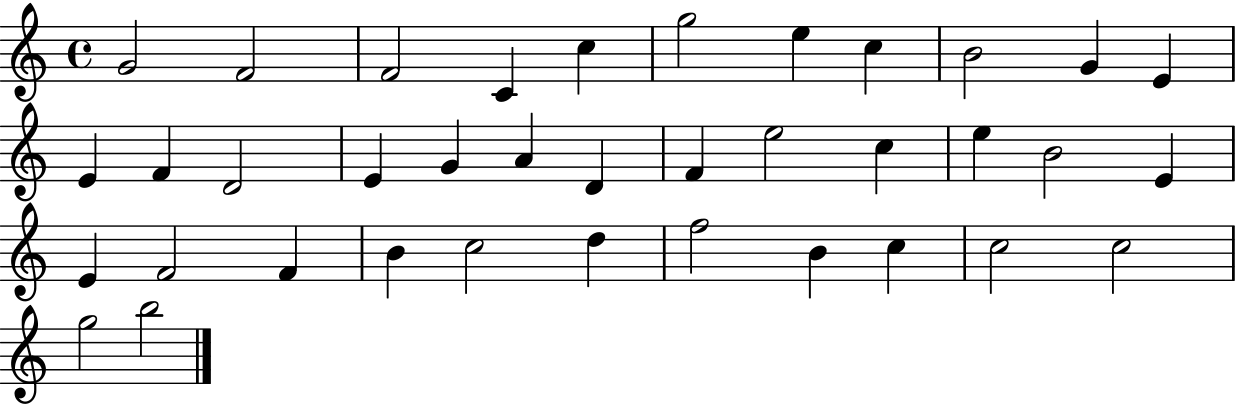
X:1
T:
M:C
L:1/8
K:C
G4 F4 | F4 C2 c2 | g4 e2 c2 | B4 G2 E2 |
E2 F2 D4 | E2 G2 A2 D2 | F2 e4 c2 | e2 B4 E2 |
E2 F4 F2 | B2 c4 d2 | f4 B2 c2 | c4 c4 |
g4 b4 |]